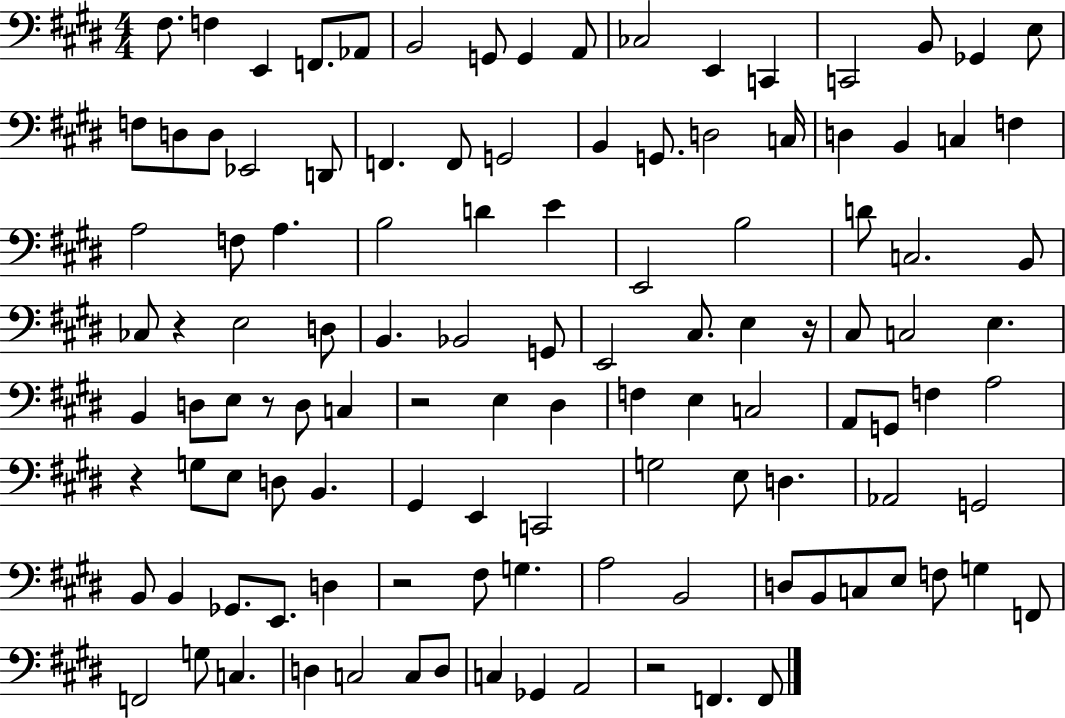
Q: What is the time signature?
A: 4/4